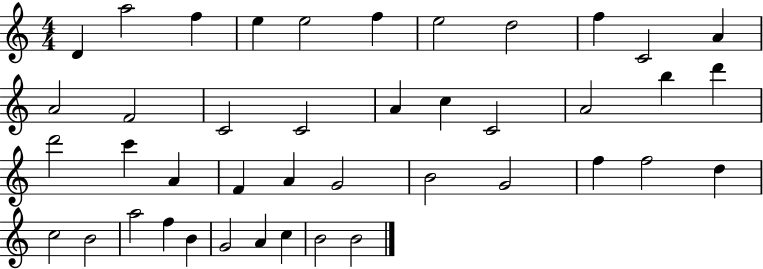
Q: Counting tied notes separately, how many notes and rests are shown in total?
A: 42